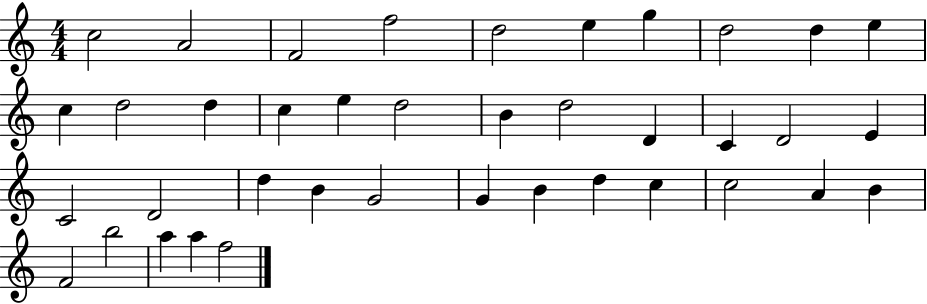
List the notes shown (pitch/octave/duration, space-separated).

C5/h A4/h F4/h F5/h D5/h E5/q G5/q D5/h D5/q E5/q C5/q D5/h D5/q C5/q E5/q D5/h B4/q D5/h D4/q C4/q D4/h E4/q C4/h D4/h D5/q B4/q G4/h G4/q B4/q D5/q C5/q C5/h A4/q B4/q F4/h B5/h A5/q A5/q F5/h